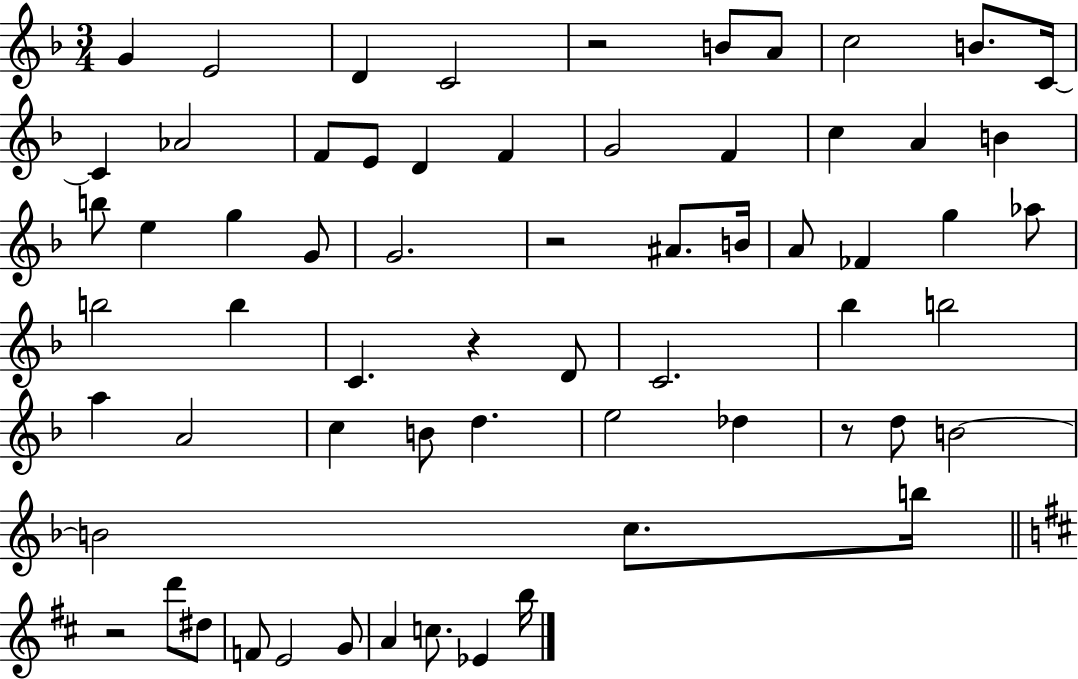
G4/q E4/h D4/q C4/h R/h B4/e A4/e C5/h B4/e. C4/s C4/q Ab4/h F4/e E4/e D4/q F4/q G4/h F4/q C5/q A4/q B4/q B5/e E5/q G5/q G4/e G4/h. R/h A#4/e. B4/s A4/e Fb4/q G5/q Ab5/e B5/h B5/q C4/q. R/q D4/e C4/h. Bb5/q B5/h A5/q A4/h C5/q B4/e D5/q. E5/h Db5/q R/e D5/e B4/h B4/h C5/e. B5/s R/h D6/e D#5/e F4/e E4/h G4/e A4/q C5/e. Eb4/q B5/s